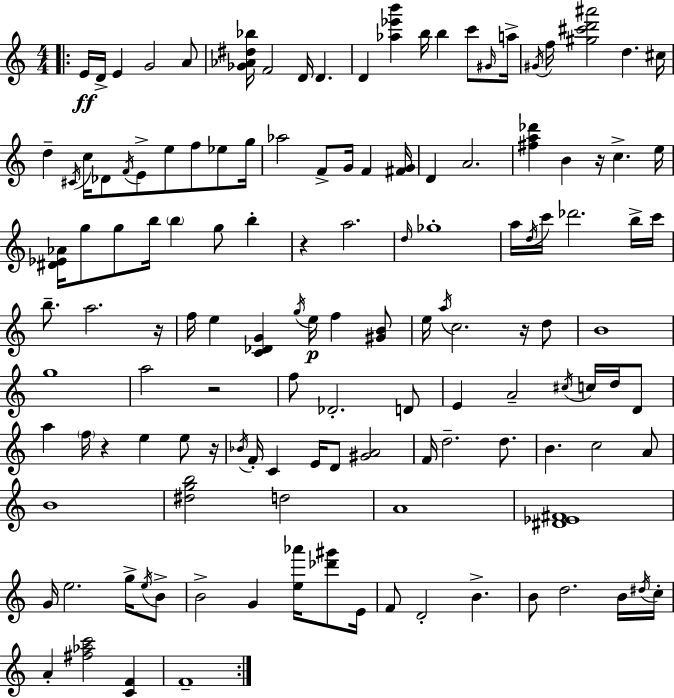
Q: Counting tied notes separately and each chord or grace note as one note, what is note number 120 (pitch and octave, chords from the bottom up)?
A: B4